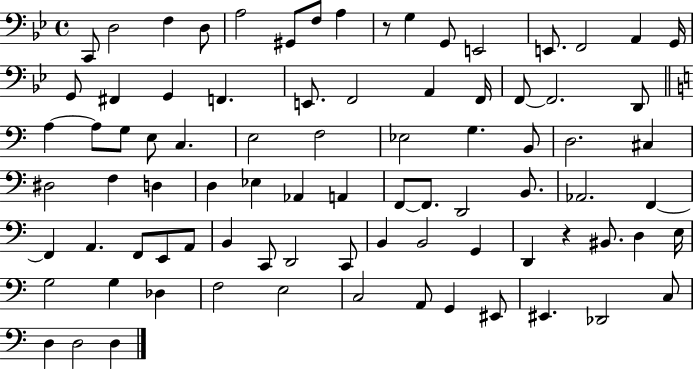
C2/e D3/h F3/q D3/e A3/h G#2/e F3/e A3/q R/e G3/q G2/e E2/h E2/e. F2/h A2/q G2/s G2/e F#2/q G2/q F2/q. E2/e. F2/h A2/q F2/s F2/e F2/h. D2/e A3/q A3/e G3/e E3/e C3/q. E3/h F3/h Eb3/h G3/q. B2/e D3/h. C#3/q D#3/h F3/q D3/q D3/q Eb3/q Ab2/q A2/q F2/e F2/e. D2/h B2/e. Ab2/h. F2/q F2/q A2/q. F2/e E2/e A2/e B2/q C2/e D2/h C2/e B2/q B2/h G2/q D2/q R/q B#2/e. D3/q E3/s G3/h G3/q Db3/q F3/h E3/h C3/h A2/e G2/q E#2/e E#2/q. Db2/h C3/e D3/q D3/h D3/q